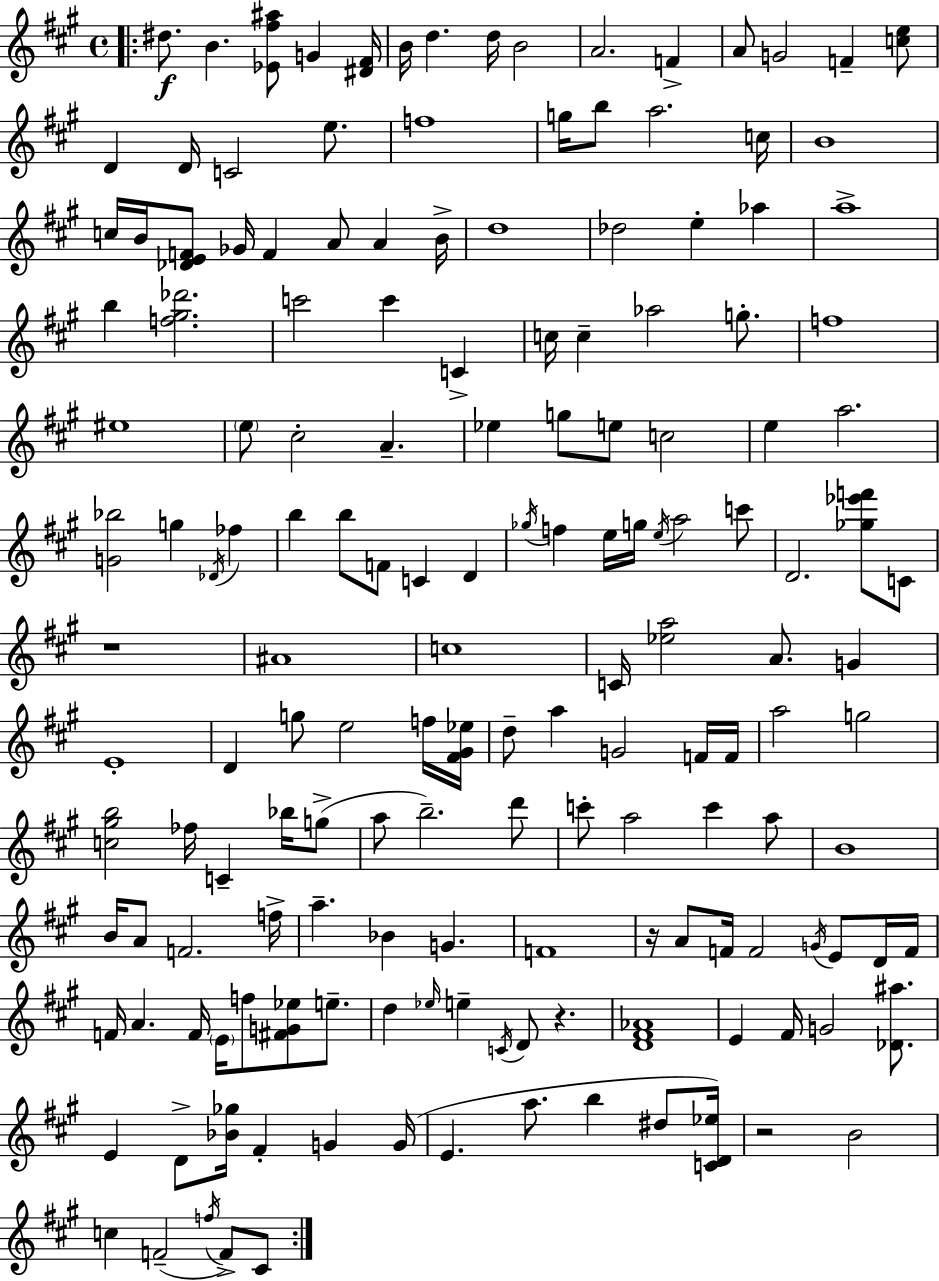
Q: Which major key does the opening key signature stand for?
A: A major